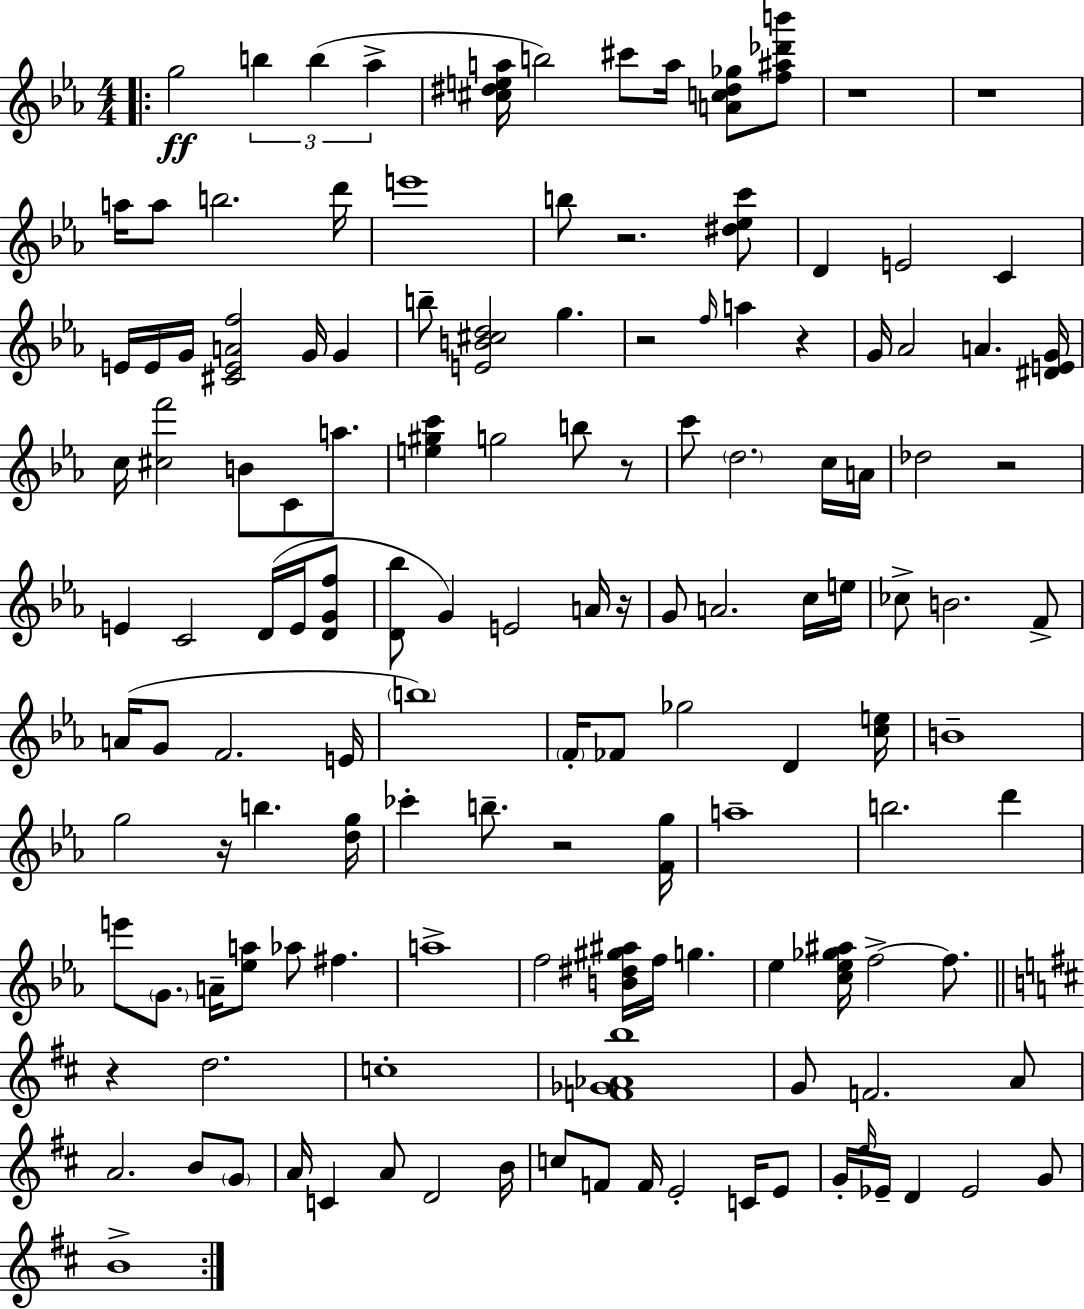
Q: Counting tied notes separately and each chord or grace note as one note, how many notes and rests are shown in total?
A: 137